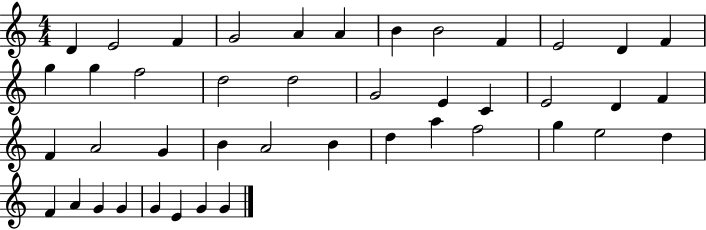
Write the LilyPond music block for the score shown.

{
  \clef treble
  \numericTimeSignature
  \time 4/4
  \key c \major
  d'4 e'2 f'4 | g'2 a'4 a'4 | b'4 b'2 f'4 | e'2 d'4 f'4 | \break g''4 g''4 f''2 | d''2 d''2 | g'2 e'4 c'4 | e'2 d'4 f'4 | \break f'4 a'2 g'4 | b'4 a'2 b'4 | d''4 a''4 f''2 | g''4 e''2 d''4 | \break f'4 a'4 g'4 g'4 | g'4 e'4 g'4 g'4 | \bar "|."
}